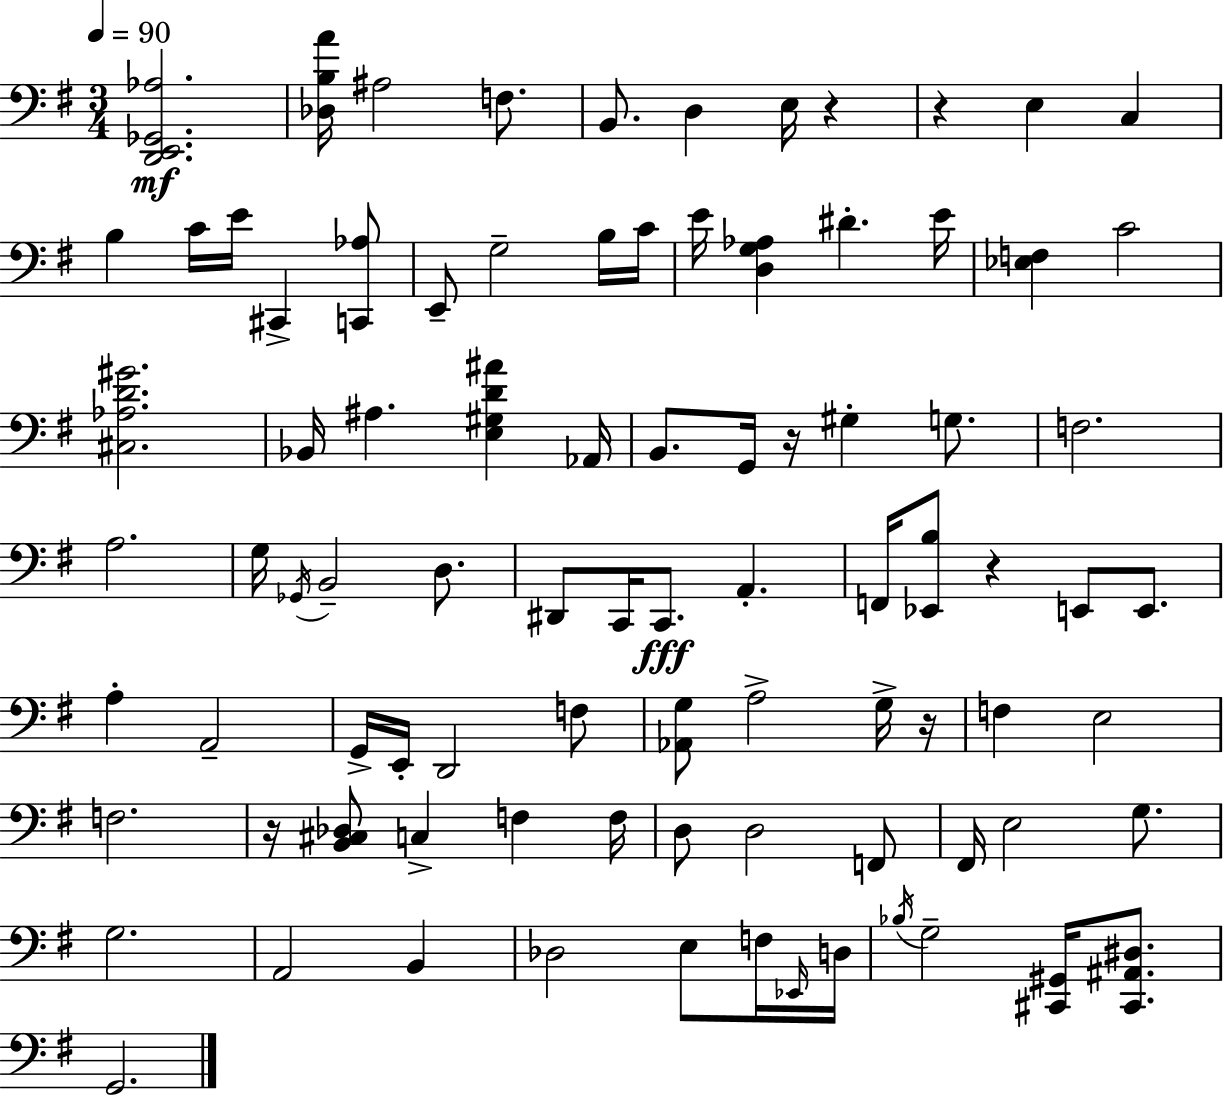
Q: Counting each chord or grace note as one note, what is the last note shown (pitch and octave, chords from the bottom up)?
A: G2